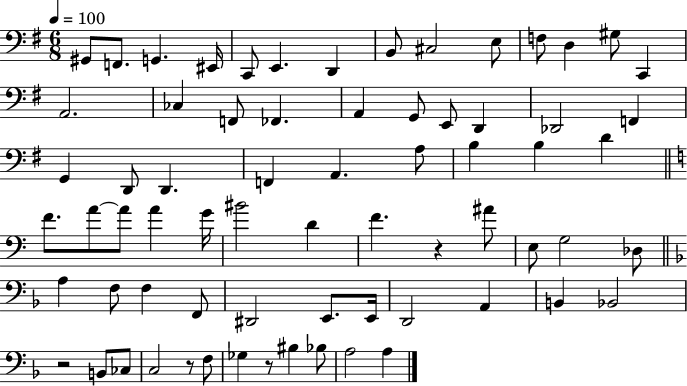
G#2/e F2/e. G2/q. E#2/s C2/e E2/q. D2/q B2/e C#3/h E3/e F3/e D3/q G#3/e C2/q A2/h. Cb3/q F2/e Fb2/q. A2/q G2/e E2/e D2/q Db2/h F2/q G2/q D2/e D2/q. F2/q A2/q. A3/e B3/q B3/q D4/q F4/e. A4/e A4/e A4/q G4/s B#4/h D4/q F4/q. R/q A#4/e E3/e G3/h Db3/e A3/q F3/e F3/q F2/e D#2/h E2/e. E2/s D2/h A2/q B2/q Bb2/h R/h B2/e Cb3/e C3/h R/e F3/e Gb3/q R/e B#3/q Bb3/e A3/h A3/q